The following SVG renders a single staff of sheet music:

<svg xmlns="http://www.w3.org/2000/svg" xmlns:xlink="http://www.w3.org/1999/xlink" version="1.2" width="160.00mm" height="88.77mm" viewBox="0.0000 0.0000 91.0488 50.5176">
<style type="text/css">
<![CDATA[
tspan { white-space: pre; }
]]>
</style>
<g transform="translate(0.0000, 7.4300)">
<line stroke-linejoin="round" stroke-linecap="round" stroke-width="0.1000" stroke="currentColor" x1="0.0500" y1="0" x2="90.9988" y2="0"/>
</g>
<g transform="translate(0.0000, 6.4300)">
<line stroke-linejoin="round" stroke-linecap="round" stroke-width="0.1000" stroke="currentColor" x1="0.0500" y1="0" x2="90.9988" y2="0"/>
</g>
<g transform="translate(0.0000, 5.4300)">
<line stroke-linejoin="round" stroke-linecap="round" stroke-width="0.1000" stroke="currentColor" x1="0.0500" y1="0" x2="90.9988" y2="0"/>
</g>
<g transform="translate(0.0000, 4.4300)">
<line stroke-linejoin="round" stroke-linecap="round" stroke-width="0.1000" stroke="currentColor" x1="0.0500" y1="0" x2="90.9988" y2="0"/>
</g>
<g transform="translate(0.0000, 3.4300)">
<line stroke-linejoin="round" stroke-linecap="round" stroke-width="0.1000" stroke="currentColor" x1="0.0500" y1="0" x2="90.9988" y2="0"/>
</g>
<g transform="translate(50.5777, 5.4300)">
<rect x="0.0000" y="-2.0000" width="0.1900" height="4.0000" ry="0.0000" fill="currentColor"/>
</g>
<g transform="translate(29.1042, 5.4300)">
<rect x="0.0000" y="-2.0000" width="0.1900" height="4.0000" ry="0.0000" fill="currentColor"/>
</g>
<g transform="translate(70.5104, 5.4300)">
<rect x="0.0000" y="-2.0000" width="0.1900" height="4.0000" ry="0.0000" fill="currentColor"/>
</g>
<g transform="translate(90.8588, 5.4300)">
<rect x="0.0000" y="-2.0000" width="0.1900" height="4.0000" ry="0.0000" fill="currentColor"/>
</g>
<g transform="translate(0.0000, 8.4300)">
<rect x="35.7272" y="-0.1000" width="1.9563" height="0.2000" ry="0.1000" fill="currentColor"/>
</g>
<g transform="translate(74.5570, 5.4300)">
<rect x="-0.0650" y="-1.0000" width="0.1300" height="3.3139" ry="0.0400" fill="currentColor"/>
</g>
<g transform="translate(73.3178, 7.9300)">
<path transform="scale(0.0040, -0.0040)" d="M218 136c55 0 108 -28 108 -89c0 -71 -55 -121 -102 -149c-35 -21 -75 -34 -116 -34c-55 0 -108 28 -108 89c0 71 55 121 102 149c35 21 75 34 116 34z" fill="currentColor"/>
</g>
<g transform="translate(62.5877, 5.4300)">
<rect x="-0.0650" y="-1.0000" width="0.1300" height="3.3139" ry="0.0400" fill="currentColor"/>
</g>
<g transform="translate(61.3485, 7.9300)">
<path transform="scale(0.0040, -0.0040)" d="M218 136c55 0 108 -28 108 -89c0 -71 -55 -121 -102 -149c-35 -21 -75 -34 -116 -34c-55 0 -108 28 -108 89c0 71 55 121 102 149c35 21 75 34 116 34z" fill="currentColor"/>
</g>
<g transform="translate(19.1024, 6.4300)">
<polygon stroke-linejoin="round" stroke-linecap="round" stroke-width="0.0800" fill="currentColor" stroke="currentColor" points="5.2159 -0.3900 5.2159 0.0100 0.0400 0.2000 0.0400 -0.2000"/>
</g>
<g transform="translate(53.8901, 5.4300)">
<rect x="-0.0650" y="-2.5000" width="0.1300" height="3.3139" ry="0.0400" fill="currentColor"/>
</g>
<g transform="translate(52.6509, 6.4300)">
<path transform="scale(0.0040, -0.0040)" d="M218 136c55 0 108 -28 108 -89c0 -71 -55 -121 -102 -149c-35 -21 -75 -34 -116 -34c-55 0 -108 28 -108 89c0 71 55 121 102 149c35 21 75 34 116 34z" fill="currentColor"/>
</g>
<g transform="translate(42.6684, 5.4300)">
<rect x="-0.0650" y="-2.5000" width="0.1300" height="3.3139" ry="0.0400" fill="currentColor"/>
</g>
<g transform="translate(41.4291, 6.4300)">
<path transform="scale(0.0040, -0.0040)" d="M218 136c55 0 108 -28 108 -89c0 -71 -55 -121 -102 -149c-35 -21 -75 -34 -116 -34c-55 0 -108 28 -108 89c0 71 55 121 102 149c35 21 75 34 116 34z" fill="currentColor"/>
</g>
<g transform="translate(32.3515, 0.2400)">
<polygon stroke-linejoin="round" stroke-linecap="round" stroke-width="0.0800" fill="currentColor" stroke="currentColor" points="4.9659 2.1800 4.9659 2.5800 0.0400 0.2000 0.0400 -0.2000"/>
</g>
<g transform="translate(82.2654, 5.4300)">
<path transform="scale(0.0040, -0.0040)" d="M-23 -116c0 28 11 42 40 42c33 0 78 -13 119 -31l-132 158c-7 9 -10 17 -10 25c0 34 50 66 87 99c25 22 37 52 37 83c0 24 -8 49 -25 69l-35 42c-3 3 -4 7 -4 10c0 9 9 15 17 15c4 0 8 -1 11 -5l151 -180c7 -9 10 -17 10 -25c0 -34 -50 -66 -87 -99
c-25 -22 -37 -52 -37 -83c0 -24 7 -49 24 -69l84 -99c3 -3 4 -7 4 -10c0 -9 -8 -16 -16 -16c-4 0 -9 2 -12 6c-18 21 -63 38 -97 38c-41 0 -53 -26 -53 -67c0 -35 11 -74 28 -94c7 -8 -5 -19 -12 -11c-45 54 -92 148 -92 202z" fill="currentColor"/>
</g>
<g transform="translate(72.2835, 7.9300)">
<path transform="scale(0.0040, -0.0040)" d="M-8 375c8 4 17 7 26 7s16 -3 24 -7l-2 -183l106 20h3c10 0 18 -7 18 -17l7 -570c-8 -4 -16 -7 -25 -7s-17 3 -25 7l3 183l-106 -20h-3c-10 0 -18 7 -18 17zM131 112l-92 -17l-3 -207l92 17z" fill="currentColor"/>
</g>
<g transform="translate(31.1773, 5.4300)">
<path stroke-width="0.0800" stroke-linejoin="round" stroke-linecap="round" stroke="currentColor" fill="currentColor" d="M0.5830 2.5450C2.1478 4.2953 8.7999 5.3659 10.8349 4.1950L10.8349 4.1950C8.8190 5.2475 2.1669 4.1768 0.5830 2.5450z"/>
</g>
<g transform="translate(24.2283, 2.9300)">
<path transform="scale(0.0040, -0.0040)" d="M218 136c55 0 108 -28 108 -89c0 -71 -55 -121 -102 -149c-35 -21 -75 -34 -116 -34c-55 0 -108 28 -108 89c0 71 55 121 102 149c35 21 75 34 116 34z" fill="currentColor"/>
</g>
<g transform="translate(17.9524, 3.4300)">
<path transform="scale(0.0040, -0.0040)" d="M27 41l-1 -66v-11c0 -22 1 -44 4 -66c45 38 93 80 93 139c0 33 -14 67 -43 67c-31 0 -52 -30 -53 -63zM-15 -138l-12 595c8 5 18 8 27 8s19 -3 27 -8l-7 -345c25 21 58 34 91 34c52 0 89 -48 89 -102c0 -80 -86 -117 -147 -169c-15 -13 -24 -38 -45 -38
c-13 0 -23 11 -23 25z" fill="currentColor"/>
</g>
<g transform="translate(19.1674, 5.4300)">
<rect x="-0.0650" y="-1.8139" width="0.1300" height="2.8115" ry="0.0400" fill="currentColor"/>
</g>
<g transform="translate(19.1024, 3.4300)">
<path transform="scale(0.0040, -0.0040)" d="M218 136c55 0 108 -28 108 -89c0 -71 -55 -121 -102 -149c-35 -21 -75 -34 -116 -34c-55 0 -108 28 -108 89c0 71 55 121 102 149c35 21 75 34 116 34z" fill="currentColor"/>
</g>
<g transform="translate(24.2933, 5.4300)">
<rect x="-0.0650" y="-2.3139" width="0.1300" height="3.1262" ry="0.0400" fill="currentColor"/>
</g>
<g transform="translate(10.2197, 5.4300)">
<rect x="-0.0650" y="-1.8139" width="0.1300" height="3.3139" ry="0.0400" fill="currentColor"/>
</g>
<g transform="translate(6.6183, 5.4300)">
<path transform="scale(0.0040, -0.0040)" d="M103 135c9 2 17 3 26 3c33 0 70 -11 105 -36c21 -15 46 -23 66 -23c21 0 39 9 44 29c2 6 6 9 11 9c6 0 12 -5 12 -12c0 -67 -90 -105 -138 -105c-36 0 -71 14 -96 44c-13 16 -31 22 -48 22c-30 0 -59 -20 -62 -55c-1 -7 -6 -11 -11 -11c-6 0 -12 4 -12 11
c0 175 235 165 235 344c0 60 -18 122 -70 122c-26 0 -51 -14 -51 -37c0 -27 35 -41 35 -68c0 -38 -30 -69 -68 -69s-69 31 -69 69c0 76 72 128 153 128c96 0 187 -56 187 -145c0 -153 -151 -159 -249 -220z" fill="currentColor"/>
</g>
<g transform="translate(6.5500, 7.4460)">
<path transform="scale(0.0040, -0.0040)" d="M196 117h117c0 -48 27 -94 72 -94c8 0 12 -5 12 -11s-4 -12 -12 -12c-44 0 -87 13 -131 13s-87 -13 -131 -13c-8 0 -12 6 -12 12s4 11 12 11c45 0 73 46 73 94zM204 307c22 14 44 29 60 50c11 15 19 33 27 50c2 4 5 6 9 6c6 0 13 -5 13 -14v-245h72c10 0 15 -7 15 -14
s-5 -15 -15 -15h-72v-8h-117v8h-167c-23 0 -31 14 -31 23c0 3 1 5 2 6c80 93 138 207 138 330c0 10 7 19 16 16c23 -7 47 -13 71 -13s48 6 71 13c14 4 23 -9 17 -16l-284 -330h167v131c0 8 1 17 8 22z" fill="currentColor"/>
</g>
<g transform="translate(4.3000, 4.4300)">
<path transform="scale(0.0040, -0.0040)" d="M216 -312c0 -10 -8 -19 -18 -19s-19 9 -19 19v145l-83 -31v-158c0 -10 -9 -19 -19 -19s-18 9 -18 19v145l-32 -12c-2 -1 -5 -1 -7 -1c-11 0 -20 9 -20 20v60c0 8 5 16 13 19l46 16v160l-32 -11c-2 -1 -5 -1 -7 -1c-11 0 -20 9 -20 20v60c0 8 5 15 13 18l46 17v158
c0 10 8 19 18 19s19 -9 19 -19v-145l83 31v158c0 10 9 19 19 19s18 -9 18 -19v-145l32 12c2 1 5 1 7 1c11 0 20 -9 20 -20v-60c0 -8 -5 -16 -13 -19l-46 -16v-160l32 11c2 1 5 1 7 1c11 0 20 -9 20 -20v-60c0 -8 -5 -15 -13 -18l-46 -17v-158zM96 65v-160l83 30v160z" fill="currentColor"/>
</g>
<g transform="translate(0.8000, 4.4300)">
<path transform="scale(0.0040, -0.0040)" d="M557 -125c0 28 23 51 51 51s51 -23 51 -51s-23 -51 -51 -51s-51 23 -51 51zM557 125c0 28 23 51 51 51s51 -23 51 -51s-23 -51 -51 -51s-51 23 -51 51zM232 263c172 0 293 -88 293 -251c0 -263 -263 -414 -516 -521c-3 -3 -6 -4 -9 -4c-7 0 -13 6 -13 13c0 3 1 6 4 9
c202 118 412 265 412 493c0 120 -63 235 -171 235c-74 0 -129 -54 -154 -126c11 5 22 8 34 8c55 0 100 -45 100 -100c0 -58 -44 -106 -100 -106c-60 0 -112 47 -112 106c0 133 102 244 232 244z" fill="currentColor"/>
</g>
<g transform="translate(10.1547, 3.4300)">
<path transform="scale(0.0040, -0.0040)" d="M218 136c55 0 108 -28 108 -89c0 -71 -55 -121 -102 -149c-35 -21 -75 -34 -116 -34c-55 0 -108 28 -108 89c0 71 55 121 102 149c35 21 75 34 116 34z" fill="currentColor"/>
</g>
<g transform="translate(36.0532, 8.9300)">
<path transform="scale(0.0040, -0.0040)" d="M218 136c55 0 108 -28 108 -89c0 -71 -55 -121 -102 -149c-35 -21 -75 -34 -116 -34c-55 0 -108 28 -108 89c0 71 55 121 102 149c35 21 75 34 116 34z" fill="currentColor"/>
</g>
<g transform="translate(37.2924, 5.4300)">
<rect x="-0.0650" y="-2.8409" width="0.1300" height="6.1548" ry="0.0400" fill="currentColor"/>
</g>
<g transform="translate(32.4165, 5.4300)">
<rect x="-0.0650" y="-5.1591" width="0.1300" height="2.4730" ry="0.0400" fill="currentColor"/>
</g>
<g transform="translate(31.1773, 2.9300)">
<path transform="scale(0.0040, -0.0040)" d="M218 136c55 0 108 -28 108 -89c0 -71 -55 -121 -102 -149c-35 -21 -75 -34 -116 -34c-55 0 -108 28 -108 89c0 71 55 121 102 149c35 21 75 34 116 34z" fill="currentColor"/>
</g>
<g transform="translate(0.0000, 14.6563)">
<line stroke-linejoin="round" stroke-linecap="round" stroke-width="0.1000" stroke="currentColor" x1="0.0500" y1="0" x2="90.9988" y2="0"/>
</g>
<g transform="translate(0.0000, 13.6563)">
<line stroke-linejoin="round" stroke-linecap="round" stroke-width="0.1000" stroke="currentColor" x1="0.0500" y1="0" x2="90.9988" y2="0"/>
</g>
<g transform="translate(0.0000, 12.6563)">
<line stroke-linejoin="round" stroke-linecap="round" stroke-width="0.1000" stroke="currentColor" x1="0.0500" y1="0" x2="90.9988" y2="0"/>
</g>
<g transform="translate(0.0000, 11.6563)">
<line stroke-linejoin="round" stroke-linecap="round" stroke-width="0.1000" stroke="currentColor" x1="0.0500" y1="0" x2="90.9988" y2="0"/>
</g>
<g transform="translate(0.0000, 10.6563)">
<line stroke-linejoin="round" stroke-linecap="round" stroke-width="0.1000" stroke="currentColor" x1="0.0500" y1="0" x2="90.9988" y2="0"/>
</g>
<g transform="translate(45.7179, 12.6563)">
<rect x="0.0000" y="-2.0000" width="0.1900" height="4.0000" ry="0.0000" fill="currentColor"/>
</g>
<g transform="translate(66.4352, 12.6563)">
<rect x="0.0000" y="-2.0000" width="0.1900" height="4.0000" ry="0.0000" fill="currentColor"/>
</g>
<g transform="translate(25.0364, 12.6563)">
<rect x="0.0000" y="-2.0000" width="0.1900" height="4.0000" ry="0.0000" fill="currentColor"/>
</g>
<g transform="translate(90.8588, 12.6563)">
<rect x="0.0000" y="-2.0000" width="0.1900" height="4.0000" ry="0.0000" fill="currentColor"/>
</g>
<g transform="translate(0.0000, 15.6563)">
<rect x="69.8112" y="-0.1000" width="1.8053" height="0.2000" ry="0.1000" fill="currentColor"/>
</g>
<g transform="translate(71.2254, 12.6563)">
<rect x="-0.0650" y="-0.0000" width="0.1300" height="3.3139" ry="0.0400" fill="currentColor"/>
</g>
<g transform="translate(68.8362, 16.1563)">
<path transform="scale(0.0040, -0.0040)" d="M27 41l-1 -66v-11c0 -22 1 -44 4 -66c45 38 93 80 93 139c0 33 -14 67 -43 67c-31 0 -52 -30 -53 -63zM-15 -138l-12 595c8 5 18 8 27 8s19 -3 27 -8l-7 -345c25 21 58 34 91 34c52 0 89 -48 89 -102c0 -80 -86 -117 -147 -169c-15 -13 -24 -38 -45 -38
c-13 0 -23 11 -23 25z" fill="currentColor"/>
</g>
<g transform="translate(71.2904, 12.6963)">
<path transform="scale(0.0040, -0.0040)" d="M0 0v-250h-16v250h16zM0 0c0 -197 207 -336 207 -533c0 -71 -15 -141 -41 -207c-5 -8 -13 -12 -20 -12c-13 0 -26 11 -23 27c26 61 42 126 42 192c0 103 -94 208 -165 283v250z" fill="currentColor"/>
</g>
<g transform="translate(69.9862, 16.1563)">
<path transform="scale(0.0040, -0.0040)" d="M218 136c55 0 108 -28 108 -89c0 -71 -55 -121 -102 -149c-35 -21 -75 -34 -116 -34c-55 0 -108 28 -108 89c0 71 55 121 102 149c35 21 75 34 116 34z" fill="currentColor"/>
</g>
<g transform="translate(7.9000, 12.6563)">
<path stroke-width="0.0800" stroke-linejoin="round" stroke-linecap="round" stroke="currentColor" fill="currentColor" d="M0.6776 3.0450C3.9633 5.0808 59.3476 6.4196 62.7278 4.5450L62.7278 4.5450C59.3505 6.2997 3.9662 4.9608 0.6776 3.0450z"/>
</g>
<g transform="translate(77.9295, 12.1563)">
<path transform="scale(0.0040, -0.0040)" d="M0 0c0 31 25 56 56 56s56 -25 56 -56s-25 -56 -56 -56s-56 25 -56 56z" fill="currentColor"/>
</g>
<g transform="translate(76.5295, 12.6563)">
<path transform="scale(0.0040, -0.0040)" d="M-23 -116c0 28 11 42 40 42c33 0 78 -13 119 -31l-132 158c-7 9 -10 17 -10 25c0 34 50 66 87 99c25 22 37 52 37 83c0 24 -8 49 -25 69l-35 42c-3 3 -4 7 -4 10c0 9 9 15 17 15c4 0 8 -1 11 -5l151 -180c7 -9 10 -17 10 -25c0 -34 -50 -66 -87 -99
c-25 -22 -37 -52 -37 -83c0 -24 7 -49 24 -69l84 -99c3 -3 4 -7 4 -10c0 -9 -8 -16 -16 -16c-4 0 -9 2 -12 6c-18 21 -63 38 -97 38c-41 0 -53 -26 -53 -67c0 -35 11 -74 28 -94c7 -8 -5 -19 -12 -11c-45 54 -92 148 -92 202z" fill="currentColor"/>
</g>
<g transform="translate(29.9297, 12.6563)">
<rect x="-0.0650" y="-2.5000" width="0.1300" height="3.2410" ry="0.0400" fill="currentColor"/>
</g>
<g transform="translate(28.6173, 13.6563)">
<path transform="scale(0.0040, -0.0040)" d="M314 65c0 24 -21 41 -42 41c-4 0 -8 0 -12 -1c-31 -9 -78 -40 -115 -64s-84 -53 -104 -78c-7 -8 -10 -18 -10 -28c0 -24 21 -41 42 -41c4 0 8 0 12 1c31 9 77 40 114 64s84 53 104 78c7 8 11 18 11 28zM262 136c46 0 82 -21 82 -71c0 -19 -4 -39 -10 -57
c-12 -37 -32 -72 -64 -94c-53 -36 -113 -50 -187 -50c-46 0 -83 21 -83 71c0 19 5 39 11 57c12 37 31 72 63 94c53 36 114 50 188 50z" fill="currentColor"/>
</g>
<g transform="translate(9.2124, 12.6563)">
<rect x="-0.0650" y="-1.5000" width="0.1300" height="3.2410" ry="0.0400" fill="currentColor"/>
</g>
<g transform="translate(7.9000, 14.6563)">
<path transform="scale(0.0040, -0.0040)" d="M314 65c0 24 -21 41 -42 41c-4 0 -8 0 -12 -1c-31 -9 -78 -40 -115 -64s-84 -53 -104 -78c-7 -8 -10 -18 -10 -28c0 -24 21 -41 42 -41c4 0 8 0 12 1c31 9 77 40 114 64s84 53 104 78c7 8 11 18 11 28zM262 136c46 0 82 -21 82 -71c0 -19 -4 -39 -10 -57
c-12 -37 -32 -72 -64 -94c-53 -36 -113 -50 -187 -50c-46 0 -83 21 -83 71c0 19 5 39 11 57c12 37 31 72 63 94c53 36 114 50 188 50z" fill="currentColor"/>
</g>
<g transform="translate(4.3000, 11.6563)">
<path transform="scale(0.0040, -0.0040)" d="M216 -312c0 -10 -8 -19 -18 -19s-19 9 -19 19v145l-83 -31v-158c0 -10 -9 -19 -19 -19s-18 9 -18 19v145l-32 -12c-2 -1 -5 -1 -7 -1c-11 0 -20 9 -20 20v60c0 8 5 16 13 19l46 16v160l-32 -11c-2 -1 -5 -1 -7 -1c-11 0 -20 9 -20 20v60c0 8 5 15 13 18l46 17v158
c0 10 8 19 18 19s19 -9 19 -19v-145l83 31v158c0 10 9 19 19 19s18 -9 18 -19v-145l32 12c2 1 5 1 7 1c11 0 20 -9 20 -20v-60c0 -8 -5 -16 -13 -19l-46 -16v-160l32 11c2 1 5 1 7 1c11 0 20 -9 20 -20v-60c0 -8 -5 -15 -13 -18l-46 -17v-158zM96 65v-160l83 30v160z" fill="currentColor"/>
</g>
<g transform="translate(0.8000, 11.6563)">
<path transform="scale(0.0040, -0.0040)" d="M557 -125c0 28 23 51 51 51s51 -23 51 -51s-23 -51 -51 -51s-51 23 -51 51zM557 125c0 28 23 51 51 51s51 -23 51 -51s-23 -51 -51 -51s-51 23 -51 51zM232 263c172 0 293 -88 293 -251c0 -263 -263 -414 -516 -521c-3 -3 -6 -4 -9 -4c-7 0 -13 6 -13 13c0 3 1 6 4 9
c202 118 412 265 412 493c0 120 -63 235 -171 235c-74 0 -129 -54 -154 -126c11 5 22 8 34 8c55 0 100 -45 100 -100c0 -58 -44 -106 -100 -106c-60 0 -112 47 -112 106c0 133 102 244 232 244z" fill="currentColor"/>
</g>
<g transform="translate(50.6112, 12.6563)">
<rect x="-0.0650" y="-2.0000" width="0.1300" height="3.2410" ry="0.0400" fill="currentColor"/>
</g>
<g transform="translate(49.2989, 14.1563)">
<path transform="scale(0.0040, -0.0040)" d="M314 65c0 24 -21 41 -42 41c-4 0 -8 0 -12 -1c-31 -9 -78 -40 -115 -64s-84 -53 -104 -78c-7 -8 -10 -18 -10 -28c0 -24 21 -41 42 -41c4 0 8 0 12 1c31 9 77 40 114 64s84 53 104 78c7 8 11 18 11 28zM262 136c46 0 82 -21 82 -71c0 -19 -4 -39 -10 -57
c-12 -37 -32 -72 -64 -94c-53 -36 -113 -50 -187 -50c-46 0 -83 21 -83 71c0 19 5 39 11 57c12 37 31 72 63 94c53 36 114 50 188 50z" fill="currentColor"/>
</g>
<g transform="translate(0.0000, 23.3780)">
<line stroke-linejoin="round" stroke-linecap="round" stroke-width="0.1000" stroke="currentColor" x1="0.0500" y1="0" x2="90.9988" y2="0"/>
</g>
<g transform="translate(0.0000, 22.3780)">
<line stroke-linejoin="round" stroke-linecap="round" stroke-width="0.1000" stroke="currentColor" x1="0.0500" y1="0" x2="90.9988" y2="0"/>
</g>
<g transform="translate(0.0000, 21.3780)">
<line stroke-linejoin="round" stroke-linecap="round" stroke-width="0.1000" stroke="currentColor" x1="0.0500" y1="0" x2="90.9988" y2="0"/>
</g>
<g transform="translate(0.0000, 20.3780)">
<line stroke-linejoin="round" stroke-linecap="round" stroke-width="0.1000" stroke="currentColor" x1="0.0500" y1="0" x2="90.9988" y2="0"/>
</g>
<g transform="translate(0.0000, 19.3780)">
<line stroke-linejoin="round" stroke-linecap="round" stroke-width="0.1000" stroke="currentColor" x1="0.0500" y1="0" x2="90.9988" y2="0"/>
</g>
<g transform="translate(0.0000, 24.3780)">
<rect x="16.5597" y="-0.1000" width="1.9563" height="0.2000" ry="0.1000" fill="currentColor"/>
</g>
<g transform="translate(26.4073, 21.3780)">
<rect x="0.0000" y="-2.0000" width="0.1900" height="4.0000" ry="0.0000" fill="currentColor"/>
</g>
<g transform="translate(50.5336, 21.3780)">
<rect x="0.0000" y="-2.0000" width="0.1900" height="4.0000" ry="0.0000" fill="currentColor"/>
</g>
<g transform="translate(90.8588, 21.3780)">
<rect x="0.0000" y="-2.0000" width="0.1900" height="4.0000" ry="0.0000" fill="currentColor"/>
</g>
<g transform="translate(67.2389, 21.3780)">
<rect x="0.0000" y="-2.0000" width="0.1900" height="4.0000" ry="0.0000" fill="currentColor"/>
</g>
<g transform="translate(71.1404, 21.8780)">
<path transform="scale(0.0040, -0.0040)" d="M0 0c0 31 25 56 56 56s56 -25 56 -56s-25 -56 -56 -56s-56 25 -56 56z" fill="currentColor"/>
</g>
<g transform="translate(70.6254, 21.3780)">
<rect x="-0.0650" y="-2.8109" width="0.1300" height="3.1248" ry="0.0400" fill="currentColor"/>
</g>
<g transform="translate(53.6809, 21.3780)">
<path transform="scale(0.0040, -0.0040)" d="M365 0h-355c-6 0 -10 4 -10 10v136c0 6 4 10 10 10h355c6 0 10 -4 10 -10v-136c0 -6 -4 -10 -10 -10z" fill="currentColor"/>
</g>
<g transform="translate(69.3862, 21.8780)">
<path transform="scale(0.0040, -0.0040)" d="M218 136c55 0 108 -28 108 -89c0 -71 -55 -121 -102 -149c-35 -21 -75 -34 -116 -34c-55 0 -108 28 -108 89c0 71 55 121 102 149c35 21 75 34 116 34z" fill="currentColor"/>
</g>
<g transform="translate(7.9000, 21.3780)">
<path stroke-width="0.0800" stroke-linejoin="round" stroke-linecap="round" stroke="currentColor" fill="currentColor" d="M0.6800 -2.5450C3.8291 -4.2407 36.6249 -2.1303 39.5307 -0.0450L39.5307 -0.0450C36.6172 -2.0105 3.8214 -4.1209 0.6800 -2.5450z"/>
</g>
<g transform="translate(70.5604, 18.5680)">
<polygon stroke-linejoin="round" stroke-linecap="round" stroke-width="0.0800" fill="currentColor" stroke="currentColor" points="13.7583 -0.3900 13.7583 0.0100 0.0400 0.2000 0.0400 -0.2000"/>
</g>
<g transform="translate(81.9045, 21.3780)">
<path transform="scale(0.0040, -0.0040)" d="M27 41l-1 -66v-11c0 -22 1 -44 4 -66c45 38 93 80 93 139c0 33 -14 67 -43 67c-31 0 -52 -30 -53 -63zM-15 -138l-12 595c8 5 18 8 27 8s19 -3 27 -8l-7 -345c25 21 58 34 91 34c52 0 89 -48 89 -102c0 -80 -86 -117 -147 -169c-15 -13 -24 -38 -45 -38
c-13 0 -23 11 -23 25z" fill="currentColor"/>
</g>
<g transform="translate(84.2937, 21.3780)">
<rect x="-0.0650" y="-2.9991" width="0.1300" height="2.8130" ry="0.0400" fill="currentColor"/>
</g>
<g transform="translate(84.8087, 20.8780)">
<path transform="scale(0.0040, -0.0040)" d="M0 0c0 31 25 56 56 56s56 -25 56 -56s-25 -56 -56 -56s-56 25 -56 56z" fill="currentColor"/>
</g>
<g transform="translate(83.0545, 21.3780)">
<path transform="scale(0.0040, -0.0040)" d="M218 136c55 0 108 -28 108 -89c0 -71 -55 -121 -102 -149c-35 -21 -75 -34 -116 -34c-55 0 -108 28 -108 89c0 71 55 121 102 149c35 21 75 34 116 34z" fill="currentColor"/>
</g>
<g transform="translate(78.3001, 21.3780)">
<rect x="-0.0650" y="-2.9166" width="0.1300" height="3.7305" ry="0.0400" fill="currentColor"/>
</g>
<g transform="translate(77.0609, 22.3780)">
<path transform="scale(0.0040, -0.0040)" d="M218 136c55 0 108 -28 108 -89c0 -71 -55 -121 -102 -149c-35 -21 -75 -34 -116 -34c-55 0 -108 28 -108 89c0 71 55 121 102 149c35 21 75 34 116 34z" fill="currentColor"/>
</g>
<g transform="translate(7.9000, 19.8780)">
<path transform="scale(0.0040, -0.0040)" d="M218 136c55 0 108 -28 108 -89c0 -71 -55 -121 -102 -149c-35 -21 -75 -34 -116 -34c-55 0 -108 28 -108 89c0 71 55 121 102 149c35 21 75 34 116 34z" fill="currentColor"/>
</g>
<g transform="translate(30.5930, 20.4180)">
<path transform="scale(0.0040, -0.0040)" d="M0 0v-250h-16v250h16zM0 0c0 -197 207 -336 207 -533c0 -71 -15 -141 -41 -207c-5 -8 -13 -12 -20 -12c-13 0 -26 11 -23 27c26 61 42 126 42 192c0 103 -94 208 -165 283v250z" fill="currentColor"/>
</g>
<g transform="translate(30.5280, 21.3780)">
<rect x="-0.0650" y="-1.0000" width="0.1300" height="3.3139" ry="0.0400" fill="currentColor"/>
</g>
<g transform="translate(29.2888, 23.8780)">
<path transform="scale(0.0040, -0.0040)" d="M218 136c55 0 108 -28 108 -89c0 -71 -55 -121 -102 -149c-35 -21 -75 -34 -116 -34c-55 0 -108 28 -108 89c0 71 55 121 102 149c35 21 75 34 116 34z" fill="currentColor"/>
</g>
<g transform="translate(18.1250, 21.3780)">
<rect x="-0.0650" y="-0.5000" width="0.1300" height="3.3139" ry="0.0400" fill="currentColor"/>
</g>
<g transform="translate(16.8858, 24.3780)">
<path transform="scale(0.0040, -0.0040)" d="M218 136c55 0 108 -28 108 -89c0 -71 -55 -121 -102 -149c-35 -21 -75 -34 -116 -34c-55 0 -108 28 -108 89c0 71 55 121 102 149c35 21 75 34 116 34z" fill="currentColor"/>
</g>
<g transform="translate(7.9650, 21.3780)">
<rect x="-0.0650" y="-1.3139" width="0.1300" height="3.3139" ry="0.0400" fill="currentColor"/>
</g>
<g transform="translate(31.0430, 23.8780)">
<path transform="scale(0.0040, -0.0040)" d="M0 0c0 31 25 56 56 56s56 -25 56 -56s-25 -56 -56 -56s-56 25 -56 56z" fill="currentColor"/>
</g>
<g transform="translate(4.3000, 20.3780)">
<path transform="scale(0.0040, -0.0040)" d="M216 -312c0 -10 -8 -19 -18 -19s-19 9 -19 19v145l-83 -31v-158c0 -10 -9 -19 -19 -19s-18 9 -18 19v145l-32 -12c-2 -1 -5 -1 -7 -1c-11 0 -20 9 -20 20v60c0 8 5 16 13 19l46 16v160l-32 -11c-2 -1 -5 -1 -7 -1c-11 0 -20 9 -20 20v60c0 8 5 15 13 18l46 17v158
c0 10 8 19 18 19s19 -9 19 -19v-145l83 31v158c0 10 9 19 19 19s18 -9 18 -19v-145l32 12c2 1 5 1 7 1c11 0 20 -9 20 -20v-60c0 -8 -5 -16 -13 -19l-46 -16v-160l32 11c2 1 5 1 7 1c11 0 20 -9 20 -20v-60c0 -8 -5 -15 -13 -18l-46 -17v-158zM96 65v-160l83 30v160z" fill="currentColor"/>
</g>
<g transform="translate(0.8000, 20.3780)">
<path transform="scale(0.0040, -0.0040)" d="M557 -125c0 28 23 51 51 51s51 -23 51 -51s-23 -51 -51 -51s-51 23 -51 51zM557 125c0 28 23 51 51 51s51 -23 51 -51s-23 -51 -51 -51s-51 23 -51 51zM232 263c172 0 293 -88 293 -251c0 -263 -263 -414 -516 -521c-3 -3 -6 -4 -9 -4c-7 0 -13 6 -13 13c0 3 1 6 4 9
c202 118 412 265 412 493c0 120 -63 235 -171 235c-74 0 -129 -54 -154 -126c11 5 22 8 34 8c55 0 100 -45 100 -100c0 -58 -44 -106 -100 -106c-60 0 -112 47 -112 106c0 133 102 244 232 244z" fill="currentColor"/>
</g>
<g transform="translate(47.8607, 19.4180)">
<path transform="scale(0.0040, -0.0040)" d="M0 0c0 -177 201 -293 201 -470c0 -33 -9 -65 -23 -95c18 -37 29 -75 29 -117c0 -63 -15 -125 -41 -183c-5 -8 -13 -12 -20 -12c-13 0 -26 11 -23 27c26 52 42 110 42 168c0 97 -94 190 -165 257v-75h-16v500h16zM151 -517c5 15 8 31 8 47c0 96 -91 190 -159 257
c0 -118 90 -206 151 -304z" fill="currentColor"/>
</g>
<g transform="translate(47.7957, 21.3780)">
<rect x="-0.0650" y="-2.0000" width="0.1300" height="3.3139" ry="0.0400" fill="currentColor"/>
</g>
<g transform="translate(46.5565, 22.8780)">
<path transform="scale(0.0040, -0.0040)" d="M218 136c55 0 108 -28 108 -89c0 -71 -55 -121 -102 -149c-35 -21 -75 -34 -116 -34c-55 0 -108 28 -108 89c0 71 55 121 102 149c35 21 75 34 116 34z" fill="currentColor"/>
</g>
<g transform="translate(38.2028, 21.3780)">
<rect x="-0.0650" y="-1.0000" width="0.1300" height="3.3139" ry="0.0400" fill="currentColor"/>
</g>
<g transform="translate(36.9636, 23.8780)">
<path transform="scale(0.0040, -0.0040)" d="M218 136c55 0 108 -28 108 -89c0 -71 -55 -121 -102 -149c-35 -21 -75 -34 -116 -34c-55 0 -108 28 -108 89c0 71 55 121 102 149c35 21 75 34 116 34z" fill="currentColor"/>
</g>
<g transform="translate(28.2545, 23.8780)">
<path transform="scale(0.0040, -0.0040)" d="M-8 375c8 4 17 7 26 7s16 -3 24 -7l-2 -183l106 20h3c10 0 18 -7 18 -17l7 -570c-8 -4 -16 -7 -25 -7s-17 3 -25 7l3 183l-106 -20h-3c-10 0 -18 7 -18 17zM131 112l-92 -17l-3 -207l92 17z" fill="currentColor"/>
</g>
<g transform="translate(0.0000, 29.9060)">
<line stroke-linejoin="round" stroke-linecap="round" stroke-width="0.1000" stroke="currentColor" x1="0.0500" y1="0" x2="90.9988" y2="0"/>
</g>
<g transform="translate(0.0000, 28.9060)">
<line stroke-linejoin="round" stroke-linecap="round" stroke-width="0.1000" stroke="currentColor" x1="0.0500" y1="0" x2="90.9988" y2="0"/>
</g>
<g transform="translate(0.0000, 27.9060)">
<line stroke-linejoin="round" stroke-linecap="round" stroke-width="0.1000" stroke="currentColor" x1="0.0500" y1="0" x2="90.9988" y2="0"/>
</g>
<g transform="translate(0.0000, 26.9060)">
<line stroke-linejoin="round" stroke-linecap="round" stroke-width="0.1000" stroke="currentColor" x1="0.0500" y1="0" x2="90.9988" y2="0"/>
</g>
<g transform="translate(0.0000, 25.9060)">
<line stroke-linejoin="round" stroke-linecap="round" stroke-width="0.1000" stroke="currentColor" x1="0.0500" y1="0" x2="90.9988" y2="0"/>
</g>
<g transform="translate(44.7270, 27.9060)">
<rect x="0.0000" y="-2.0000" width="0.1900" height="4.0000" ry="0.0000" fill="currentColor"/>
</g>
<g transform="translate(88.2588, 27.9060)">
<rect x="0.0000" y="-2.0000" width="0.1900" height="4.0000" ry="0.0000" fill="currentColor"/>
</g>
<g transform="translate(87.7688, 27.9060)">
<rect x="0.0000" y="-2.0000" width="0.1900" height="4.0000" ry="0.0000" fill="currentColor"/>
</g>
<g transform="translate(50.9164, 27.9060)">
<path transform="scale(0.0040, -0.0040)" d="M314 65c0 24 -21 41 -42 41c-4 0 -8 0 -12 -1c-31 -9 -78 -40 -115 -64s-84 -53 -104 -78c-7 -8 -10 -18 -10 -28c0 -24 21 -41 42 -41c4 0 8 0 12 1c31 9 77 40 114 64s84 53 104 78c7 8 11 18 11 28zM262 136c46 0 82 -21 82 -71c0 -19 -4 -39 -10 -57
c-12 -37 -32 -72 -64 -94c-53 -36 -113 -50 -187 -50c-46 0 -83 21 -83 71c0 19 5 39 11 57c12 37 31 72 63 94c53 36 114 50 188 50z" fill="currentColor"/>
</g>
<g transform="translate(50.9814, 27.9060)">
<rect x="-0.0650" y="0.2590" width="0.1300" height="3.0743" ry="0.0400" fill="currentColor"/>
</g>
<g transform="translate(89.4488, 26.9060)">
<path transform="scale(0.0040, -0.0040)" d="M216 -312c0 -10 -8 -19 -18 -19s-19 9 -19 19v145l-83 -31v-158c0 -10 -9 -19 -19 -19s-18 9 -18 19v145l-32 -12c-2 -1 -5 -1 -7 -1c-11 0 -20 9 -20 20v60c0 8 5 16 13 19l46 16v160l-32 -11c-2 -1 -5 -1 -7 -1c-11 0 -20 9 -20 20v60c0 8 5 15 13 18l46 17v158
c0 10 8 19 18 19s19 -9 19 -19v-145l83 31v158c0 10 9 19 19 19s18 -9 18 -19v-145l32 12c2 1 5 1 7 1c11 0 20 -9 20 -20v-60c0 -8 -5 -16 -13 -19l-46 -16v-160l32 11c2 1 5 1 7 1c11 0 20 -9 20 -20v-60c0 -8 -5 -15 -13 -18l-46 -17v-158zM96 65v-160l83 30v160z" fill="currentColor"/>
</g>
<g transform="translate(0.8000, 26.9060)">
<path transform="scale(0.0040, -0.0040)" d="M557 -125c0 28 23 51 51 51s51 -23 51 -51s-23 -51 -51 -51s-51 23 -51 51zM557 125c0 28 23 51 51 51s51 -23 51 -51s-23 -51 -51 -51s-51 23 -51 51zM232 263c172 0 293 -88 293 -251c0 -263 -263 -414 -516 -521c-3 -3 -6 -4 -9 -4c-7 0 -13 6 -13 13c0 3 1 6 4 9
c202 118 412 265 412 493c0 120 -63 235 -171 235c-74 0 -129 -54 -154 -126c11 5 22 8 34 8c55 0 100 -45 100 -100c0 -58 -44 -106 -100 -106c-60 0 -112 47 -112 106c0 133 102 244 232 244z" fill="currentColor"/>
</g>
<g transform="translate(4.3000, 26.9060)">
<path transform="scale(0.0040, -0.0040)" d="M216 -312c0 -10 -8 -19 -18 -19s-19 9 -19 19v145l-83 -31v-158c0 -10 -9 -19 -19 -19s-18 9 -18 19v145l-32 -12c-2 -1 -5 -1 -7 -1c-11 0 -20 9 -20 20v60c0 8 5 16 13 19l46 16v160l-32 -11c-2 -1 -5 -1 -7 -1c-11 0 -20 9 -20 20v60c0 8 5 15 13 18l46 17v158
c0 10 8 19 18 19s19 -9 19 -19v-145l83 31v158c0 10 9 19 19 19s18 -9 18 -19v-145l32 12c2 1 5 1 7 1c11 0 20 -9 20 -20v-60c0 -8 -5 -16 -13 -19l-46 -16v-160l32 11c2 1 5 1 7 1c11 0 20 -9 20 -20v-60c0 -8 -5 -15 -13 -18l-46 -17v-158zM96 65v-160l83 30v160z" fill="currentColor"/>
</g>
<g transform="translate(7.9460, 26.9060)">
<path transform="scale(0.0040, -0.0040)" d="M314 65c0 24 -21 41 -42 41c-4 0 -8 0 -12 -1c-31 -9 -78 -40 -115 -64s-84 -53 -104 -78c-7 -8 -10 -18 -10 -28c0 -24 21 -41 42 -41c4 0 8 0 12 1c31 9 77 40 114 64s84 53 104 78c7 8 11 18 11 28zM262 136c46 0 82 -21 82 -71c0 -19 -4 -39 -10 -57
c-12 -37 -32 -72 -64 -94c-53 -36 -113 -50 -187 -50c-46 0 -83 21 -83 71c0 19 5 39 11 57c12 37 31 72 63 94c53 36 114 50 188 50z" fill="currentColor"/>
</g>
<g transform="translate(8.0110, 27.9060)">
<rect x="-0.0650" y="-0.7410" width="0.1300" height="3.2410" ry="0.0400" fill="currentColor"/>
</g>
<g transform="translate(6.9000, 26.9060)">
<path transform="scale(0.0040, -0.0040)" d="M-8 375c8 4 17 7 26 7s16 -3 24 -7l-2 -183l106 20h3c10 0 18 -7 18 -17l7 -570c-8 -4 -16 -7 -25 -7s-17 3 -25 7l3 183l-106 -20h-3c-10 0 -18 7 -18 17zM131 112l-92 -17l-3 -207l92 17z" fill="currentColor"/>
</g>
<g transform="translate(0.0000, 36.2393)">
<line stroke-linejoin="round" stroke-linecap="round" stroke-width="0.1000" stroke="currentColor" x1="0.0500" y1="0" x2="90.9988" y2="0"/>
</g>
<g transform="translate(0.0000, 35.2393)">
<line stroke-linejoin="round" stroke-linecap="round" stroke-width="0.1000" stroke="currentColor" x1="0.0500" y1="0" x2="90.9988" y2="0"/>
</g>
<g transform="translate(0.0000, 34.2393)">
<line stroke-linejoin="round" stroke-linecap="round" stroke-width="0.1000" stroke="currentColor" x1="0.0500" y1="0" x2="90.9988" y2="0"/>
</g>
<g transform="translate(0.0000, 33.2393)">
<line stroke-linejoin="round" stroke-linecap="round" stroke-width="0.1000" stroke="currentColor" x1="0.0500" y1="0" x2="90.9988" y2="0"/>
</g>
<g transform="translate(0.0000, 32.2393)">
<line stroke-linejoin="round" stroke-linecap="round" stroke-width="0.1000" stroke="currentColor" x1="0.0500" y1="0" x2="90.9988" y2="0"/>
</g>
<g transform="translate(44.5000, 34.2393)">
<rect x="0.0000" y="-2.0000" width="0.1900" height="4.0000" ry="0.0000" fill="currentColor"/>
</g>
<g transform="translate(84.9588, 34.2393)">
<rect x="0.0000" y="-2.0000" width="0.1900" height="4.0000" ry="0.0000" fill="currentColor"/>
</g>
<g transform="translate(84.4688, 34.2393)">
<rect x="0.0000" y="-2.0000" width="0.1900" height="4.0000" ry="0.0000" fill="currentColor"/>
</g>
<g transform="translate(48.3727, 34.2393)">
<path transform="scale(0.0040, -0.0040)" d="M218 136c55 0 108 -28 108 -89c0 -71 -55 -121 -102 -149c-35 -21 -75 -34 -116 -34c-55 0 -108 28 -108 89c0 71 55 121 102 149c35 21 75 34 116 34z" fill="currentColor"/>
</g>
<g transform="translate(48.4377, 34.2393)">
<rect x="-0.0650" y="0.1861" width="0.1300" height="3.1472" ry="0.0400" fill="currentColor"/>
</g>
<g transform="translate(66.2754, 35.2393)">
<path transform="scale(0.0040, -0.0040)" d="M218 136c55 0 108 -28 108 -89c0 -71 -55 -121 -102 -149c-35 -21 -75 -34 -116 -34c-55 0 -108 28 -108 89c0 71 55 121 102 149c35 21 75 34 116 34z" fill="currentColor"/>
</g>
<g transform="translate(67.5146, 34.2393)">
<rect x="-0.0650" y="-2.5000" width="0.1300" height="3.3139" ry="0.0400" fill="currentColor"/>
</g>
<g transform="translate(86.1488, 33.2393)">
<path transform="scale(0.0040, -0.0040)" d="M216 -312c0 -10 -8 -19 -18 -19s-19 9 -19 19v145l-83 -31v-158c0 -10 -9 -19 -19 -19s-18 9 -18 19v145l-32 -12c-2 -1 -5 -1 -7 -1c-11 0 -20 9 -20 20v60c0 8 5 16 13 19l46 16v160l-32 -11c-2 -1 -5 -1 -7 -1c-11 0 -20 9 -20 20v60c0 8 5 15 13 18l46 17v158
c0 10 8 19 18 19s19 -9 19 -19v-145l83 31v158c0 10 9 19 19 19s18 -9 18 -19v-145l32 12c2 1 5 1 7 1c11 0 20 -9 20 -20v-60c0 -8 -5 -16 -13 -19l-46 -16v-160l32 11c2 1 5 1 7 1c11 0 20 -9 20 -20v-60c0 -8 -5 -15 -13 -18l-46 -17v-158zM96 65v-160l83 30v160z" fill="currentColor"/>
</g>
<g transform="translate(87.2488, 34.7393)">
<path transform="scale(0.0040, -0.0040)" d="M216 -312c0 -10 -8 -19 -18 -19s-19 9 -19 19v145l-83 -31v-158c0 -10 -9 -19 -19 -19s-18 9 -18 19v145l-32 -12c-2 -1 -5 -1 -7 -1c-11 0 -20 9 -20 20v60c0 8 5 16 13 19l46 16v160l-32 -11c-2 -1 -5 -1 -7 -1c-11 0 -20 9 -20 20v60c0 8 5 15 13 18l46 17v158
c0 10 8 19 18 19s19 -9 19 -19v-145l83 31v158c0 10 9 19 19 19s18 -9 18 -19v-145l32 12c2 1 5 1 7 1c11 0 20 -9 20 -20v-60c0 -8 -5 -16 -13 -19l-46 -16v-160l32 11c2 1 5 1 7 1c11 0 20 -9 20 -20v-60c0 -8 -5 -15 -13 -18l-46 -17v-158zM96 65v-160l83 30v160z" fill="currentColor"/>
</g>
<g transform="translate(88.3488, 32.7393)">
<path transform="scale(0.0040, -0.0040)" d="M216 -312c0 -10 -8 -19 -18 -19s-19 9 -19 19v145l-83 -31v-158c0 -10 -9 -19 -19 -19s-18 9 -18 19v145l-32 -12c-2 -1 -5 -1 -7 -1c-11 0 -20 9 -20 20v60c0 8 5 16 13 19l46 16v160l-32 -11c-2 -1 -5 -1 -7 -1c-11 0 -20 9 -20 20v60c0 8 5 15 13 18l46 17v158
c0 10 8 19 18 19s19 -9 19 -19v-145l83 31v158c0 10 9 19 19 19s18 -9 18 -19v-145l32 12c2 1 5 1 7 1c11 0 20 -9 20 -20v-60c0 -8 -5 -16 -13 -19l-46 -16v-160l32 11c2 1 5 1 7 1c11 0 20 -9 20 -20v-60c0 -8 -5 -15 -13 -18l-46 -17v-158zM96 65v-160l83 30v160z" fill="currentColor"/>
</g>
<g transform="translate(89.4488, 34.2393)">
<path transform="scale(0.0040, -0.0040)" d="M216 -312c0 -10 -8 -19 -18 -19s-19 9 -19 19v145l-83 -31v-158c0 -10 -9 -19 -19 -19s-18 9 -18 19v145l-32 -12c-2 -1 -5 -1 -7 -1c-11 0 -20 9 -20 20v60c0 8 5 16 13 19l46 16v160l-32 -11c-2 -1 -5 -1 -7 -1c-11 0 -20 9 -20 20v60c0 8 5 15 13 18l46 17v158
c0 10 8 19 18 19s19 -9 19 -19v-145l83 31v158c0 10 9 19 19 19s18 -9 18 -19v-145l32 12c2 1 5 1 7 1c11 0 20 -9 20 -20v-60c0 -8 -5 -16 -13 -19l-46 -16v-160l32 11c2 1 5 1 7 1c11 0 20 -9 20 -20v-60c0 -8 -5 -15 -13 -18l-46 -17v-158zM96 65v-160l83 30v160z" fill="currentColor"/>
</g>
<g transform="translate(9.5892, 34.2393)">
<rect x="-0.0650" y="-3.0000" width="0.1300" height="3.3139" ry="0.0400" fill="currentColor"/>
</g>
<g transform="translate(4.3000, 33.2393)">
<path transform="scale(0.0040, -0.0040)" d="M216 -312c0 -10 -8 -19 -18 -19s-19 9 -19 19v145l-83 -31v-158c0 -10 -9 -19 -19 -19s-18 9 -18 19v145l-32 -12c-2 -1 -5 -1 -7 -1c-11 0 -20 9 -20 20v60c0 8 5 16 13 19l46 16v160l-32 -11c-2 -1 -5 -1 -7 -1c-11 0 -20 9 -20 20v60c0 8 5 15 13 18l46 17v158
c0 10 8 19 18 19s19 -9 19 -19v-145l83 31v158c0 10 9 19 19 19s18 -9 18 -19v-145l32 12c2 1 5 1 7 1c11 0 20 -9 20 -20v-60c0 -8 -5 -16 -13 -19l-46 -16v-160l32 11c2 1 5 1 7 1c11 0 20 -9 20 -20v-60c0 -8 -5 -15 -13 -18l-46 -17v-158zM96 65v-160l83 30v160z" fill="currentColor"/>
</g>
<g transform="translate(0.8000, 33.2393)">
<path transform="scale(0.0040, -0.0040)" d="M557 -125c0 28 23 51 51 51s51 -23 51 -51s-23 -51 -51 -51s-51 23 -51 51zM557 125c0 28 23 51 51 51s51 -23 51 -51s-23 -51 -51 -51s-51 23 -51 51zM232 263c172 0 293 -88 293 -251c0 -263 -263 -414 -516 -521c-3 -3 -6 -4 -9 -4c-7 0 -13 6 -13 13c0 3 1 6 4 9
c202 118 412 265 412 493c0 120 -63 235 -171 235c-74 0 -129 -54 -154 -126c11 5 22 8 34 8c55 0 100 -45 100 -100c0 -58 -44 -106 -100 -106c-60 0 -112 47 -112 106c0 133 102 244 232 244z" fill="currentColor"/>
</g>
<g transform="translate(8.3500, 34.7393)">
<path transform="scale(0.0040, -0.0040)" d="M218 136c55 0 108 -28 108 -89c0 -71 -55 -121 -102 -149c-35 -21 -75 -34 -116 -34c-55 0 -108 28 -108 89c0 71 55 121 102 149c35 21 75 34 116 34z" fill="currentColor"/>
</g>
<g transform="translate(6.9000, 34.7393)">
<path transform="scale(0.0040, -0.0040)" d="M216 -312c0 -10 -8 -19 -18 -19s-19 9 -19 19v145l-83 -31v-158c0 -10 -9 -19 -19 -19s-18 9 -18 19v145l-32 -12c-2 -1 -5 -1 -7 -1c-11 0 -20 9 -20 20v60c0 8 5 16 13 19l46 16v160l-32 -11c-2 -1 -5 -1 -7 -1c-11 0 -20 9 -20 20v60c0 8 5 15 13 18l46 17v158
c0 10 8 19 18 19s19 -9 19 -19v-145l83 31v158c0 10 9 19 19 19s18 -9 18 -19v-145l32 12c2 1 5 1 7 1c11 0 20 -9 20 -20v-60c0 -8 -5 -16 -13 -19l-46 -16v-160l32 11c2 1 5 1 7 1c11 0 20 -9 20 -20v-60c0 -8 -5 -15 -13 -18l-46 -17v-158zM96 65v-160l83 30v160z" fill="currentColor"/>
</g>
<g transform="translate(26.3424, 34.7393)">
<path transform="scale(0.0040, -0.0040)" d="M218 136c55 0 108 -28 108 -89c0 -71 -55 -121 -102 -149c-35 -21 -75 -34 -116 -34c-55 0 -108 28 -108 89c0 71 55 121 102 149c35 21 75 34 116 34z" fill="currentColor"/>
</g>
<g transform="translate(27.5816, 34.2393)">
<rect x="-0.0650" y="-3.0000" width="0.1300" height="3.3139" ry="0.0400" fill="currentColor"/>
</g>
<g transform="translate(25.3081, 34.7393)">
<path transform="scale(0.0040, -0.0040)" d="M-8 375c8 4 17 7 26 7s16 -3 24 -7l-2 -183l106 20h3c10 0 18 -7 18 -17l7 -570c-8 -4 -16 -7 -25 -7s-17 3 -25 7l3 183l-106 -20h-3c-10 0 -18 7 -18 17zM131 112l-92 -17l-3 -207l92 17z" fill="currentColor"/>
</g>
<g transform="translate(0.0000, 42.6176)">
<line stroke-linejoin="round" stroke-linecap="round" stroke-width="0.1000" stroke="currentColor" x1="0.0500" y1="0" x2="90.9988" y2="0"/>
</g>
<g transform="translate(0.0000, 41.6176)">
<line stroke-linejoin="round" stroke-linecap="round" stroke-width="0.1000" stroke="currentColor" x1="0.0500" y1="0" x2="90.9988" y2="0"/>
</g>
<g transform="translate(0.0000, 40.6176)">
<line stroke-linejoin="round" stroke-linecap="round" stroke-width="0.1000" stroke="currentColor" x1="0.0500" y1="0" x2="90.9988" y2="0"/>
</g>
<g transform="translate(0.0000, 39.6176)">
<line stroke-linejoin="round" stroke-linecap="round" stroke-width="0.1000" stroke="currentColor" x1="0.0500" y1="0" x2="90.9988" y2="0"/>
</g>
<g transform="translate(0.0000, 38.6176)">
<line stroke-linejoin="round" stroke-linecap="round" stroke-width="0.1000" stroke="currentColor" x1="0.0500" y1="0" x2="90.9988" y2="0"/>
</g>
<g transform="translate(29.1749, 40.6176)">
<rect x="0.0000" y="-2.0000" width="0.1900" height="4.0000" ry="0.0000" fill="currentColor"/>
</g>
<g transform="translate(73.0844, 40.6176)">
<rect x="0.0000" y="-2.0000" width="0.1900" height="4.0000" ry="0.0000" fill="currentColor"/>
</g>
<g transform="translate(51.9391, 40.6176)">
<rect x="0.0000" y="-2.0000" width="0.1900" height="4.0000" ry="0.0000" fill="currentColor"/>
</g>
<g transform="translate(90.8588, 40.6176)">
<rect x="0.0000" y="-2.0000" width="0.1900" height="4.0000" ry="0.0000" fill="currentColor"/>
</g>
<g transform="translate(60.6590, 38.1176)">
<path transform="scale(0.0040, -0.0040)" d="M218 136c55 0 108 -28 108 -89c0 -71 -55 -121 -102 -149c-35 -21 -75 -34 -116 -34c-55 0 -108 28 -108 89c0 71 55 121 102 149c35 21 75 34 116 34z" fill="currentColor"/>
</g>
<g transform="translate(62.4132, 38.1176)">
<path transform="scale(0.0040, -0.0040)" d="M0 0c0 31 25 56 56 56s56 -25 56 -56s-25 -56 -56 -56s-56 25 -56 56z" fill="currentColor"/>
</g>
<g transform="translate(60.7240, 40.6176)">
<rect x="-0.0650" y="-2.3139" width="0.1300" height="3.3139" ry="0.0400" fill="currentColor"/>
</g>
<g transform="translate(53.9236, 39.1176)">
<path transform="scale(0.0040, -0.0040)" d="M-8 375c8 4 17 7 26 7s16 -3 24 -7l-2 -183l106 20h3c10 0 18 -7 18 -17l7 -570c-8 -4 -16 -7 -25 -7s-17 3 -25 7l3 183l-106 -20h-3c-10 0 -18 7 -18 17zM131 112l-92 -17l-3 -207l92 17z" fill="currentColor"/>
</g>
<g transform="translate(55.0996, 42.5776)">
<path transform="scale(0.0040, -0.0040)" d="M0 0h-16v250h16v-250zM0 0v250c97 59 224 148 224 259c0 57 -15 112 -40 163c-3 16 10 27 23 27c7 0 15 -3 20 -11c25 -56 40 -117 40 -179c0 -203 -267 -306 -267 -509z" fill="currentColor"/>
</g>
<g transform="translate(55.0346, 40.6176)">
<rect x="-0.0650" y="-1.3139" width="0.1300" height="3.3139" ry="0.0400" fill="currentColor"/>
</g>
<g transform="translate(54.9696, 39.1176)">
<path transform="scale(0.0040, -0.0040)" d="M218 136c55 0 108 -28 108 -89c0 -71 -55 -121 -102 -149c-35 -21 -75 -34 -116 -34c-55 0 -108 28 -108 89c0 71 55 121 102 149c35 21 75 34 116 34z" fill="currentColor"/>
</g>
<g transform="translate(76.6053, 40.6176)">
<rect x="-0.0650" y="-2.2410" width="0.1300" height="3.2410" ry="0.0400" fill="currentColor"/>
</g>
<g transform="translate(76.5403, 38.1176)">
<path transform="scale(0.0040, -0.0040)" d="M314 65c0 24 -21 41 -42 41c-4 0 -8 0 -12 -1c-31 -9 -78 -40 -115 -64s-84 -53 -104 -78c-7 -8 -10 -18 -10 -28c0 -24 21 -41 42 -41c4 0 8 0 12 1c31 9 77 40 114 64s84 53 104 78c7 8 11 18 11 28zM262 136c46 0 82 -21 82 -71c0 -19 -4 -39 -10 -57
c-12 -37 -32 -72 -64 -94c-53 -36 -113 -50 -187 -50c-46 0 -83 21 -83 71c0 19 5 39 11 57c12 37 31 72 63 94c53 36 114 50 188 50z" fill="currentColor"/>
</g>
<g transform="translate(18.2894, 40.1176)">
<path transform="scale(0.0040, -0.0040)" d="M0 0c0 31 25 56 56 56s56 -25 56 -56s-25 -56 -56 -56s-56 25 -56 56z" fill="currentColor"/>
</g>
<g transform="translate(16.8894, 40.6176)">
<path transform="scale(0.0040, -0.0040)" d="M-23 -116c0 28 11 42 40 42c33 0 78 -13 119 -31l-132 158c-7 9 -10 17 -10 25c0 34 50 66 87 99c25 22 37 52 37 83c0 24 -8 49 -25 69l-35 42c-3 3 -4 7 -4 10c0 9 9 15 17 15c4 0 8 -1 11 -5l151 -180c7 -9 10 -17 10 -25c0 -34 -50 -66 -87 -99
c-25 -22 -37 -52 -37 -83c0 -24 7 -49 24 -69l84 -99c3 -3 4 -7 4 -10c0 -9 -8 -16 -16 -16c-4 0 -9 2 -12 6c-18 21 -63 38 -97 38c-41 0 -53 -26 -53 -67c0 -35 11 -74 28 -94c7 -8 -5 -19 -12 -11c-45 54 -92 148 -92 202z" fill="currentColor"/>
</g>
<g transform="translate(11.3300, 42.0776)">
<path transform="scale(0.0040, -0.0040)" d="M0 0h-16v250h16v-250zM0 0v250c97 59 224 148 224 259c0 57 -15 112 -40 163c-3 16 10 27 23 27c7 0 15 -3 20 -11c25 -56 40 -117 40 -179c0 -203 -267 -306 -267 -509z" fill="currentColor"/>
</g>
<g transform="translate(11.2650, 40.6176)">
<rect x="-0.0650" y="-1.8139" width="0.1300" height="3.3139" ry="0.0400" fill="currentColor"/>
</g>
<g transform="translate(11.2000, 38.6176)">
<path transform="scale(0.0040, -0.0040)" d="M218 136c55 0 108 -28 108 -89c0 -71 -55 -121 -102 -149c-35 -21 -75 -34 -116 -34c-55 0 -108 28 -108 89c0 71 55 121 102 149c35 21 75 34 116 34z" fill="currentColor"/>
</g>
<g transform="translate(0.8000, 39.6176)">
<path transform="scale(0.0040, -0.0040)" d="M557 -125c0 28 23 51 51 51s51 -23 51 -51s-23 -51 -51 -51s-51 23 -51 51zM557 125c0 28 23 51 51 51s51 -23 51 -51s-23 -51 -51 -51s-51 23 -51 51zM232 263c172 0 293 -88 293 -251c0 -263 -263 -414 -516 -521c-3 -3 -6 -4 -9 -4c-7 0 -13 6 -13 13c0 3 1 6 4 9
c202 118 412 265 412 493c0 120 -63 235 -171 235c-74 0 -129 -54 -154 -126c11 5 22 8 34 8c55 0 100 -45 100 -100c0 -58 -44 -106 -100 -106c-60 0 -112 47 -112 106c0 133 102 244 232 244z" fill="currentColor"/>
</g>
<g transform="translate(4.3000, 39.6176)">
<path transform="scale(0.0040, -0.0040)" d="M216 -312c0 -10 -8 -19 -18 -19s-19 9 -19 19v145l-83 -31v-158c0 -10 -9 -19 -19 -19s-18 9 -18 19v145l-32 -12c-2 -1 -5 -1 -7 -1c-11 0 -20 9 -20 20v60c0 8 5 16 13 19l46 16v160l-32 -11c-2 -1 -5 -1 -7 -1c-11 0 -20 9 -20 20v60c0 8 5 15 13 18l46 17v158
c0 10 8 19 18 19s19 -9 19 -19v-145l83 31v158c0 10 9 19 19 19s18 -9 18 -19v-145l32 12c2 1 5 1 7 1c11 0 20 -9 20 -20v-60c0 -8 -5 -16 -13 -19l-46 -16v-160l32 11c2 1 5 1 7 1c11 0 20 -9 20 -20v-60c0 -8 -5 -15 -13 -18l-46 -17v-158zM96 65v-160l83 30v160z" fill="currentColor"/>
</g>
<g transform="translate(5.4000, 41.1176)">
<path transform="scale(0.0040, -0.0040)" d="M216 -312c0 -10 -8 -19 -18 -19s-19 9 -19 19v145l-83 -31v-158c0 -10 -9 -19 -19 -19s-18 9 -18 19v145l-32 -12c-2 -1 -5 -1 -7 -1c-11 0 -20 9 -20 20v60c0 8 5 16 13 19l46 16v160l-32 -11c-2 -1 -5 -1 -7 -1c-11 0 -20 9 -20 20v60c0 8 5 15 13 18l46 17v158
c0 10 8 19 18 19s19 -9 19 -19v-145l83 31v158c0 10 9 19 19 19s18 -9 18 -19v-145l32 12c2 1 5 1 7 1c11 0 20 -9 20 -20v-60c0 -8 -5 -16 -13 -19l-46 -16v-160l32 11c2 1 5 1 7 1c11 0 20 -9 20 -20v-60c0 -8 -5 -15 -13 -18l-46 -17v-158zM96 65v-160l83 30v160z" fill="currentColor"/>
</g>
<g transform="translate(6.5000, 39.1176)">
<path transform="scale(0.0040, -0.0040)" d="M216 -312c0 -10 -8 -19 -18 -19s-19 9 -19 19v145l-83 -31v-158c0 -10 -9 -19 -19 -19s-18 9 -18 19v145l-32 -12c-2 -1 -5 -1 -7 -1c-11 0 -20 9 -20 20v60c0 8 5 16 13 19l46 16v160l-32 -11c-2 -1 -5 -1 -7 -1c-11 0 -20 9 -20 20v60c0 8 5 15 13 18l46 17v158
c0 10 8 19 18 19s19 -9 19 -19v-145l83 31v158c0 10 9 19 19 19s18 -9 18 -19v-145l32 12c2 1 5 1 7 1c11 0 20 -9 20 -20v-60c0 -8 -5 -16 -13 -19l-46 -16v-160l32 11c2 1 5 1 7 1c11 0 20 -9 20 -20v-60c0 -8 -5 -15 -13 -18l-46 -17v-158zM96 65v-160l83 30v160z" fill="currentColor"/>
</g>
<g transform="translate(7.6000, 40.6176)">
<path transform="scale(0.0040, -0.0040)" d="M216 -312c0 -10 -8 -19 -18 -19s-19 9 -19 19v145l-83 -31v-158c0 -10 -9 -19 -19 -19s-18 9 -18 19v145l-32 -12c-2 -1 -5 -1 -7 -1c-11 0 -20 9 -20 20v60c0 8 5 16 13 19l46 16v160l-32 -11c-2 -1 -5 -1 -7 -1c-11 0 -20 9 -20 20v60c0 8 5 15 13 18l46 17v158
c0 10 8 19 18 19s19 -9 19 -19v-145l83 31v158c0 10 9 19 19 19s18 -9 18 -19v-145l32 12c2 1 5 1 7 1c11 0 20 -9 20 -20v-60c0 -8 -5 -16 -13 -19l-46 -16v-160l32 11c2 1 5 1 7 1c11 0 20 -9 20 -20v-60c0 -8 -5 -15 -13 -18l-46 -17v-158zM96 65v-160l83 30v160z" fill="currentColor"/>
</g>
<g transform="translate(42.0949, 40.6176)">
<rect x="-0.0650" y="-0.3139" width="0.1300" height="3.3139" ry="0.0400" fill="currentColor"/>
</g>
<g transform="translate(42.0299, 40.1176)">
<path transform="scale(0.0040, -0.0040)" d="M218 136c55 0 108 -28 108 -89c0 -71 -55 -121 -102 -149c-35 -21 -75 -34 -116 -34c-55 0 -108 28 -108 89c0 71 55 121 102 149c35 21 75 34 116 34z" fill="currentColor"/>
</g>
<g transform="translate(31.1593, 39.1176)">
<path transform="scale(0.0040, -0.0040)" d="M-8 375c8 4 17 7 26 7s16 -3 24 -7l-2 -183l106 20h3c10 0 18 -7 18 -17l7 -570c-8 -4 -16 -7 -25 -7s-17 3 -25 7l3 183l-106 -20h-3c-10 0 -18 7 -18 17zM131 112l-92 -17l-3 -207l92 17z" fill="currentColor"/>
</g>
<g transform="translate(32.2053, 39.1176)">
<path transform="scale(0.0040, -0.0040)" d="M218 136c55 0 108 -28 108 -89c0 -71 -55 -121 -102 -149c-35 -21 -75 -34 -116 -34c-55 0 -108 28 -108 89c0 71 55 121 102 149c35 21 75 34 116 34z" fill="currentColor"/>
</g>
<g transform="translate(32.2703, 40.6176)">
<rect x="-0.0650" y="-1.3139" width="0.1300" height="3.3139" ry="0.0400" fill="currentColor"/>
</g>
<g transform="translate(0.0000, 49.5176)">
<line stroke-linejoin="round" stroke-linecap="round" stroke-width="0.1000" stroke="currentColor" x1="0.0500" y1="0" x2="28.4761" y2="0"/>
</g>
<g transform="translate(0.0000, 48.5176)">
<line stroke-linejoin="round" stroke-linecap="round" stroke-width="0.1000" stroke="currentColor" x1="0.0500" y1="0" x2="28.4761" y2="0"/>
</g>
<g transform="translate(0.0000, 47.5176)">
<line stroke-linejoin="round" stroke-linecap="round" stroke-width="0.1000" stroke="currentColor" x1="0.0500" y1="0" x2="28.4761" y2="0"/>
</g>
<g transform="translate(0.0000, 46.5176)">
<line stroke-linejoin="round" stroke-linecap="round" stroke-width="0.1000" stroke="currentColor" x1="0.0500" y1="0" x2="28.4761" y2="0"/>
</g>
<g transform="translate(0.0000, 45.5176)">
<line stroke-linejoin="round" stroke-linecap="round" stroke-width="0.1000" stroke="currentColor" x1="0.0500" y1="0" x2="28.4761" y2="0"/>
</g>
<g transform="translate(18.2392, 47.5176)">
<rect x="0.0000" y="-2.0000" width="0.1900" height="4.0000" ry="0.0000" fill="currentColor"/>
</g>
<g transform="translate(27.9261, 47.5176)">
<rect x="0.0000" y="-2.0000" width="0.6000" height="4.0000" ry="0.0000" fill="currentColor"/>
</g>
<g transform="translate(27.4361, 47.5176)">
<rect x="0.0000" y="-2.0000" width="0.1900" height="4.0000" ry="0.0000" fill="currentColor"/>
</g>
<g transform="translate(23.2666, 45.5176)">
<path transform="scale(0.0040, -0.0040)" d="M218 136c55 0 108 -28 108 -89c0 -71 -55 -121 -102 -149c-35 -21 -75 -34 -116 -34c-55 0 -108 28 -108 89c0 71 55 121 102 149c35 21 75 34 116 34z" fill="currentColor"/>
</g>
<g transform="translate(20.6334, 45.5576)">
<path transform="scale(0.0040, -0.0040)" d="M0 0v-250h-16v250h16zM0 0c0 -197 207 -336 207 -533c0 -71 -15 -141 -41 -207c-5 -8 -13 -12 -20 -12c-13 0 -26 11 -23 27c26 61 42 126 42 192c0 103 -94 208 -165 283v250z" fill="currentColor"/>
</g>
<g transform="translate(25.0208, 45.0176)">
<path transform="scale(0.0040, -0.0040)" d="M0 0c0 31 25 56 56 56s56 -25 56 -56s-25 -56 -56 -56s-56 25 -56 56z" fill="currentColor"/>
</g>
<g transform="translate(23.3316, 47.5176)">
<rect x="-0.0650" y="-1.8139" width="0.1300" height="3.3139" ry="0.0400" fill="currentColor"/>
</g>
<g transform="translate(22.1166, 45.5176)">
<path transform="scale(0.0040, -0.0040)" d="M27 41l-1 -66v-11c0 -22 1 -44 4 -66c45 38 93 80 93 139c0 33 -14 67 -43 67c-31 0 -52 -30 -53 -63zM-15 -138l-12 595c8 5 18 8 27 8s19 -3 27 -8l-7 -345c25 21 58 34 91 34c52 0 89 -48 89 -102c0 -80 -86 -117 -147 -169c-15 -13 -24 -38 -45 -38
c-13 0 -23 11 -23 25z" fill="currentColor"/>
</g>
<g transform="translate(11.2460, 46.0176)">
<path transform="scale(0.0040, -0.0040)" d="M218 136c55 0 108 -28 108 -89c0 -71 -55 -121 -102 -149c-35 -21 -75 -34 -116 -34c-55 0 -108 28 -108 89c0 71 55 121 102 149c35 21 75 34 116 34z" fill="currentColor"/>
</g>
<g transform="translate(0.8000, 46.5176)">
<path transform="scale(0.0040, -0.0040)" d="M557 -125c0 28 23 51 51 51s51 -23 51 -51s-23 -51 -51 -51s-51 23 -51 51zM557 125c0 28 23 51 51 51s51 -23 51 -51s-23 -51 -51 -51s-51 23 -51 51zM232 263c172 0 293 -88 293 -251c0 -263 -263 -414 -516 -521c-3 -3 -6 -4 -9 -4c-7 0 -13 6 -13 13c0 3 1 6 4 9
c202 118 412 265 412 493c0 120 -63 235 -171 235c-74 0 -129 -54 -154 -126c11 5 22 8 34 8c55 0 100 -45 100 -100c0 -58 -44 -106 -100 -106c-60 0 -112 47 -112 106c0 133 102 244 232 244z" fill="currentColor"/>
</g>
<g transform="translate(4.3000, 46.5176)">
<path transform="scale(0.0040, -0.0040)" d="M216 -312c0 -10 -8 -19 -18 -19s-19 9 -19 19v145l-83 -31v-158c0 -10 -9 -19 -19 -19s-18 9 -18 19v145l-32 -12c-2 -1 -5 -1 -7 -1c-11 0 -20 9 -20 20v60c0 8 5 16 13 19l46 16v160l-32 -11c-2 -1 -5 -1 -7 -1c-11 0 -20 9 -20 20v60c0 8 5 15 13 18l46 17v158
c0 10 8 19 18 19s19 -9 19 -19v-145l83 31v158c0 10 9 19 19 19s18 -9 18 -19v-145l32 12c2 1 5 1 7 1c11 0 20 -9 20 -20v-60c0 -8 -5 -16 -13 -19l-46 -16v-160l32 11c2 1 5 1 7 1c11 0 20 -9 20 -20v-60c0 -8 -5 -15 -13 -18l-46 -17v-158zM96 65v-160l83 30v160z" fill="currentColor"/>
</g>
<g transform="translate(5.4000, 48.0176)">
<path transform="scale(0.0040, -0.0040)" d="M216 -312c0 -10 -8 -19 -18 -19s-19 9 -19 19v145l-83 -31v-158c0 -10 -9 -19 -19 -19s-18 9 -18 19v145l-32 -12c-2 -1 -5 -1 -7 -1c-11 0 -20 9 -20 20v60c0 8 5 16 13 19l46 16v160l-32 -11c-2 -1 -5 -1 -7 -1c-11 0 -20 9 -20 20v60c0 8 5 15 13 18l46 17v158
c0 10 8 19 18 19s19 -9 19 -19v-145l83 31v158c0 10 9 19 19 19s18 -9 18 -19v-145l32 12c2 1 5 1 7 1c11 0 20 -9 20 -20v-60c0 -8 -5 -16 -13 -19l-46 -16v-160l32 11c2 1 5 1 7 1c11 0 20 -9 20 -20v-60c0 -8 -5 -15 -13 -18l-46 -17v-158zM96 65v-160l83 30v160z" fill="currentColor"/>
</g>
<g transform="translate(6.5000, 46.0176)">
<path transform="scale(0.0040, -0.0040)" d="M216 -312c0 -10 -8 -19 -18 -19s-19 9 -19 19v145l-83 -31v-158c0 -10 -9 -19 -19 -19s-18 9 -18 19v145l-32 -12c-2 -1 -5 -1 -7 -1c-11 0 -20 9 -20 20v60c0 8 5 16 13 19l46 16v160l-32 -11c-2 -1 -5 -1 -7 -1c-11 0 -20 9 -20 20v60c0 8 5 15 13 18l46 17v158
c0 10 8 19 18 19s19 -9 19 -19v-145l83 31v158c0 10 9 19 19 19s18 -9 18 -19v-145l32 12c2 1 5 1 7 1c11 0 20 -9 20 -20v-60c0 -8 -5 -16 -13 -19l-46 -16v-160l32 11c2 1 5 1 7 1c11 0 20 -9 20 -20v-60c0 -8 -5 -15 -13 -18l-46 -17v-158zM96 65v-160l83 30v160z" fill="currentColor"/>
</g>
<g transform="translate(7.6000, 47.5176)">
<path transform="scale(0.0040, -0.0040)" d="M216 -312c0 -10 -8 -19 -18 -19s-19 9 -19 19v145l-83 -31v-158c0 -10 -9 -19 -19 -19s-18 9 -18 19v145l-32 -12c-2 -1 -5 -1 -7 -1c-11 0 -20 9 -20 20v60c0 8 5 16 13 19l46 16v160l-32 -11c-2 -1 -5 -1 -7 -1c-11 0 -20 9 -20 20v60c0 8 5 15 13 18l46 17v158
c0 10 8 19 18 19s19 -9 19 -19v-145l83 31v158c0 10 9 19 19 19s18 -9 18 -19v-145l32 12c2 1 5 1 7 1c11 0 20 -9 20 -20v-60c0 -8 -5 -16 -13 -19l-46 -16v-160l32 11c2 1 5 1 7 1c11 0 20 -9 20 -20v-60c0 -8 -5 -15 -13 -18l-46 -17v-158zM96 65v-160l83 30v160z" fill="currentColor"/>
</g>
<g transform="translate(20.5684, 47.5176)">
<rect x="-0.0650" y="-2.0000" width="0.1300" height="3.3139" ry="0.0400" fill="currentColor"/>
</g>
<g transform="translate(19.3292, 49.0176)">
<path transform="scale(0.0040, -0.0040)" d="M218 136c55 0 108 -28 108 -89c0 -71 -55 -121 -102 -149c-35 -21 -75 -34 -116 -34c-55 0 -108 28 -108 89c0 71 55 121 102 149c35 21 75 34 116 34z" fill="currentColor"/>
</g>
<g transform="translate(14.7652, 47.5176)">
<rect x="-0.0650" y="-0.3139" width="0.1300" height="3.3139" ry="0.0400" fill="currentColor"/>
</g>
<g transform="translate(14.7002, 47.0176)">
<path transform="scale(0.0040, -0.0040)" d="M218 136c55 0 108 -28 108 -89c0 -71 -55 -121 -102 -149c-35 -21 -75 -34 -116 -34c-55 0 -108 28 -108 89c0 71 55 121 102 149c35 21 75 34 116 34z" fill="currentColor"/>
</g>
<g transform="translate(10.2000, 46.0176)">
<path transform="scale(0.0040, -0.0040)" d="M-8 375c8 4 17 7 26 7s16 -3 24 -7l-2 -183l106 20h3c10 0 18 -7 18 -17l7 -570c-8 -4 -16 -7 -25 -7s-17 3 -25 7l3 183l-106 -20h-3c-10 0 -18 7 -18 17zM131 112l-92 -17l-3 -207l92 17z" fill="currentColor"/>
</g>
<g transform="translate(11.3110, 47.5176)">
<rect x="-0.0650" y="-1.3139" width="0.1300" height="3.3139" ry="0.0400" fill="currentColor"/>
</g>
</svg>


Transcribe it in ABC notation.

X:1
T:
M:2/4
L:1/8
K:G clef=bass
A,2 _A, B, | (B, D,, B,,2) | B,,2 F,,2 | =F,,2 z2 |
(G,,4 | B,,4 | A,,4 | _D,,) z3 |
(G,2 E,,2 | =F,,3/2 =F,,2 A,,/2) | z4 | C,3/2 B,, _D,3/2 |
=F,4 | D,4 ||
K:G clef=bass
^C,2 =C,2 | D,2 B,,2 ||
K:E clef=bass
A, z3 | =G,2 E,2 | =G, B,3 | B,4 |
=G,2 E,2 | A,, _A,3 |]